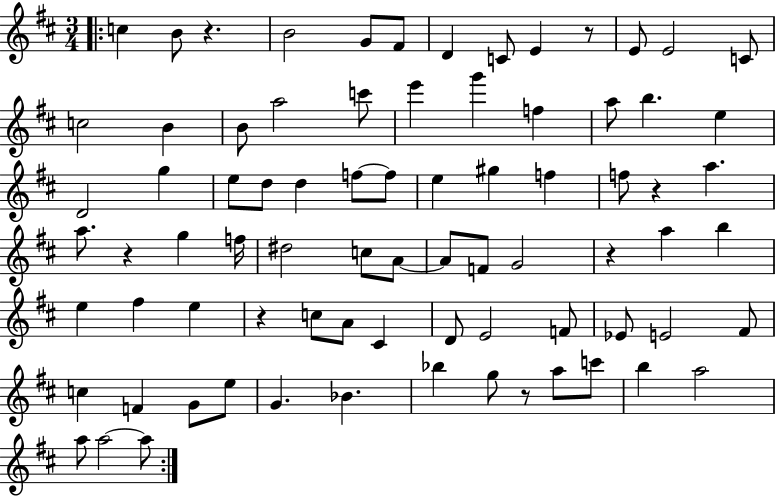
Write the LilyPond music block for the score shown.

{
  \clef treble
  \numericTimeSignature
  \time 3/4
  \key d \major
  \repeat volta 2 { \bar ".|:" c''4 b'8 r4. | b'2 g'8 fis'8 | d'4 c'8 e'4 r8 | e'8 e'2 c'8 | \break c''2 b'4 | b'8 a''2 c'''8 | e'''4 g'''4 f''4 | a''8 b''4. e''4 | \break d'2 g''4 | e''8 d''8 d''4 f''8~ f''8 | e''4 gis''4 f''4 | f''8 r4 a''4. | \break a''8. r4 g''4 f''16 | dis''2 c''8 a'8~ | a'8 f'8 g'2 | r4 a''4 b''4 | \break e''4 fis''4 e''4 | r4 c''8 a'8 cis'4 | d'8 e'2 f'8 | ees'8 e'2 fis'8 | \break c''4 f'4 g'8 e''8 | g'4. bes'4. | bes''4 g''8 r8 a''8 c'''8 | b''4 a''2 | \break a''8 a''2~ a''8 | }
}